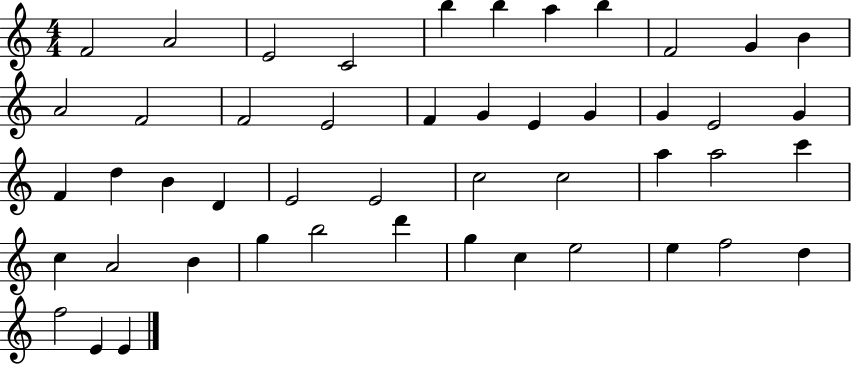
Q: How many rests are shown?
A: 0